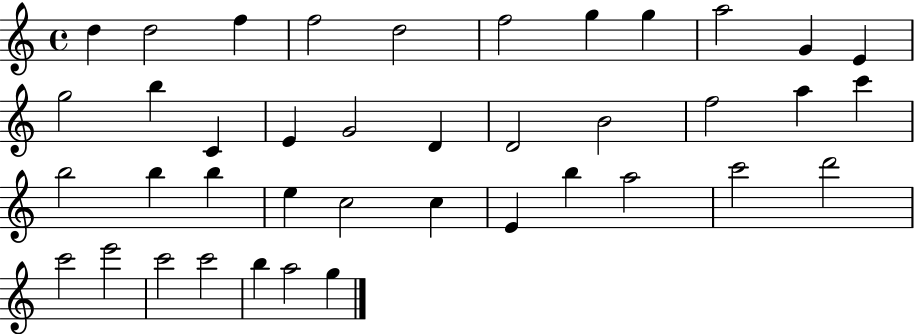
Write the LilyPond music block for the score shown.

{
  \clef treble
  \time 4/4
  \defaultTimeSignature
  \key c \major
  d''4 d''2 f''4 | f''2 d''2 | f''2 g''4 g''4 | a''2 g'4 e'4 | \break g''2 b''4 c'4 | e'4 g'2 d'4 | d'2 b'2 | f''2 a''4 c'''4 | \break b''2 b''4 b''4 | e''4 c''2 c''4 | e'4 b''4 a''2 | c'''2 d'''2 | \break c'''2 e'''2 | c'''2 c'''2 | b''4 a''2 g''4 | \bar "|."
}